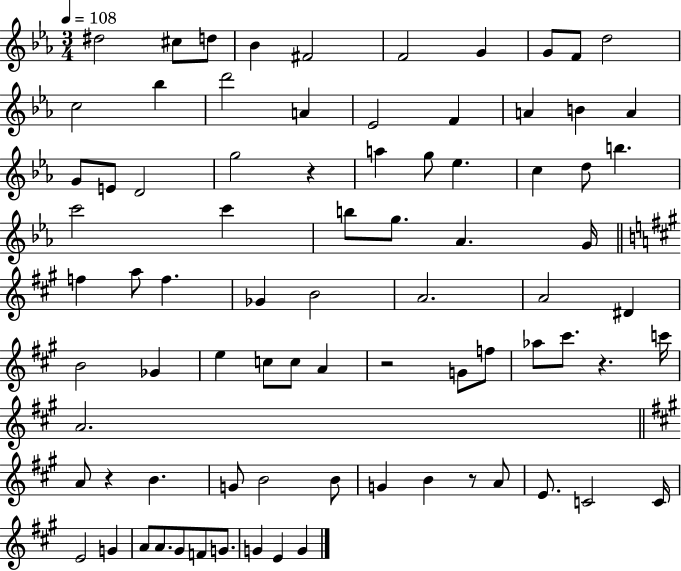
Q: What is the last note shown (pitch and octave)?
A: G4